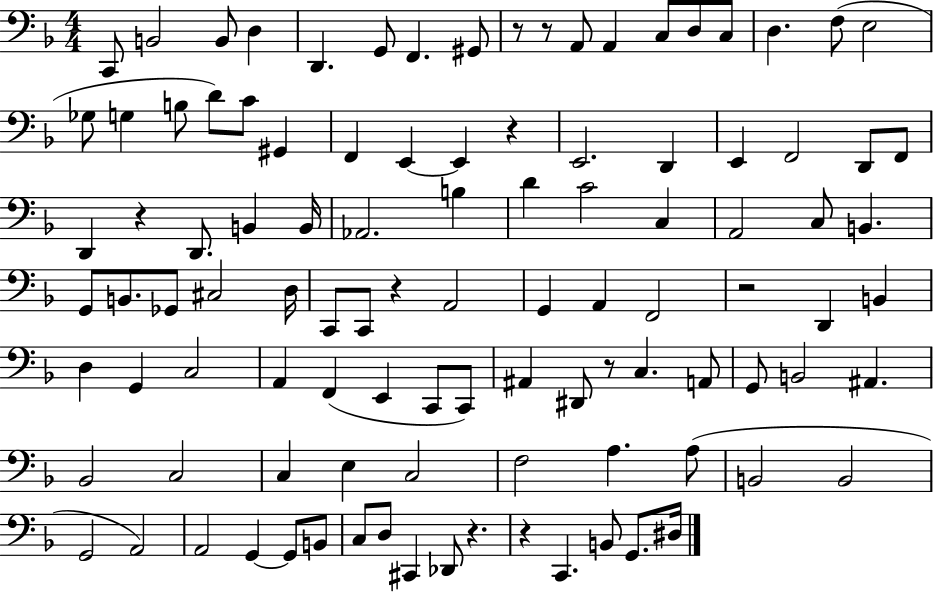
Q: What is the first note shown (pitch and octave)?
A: C2